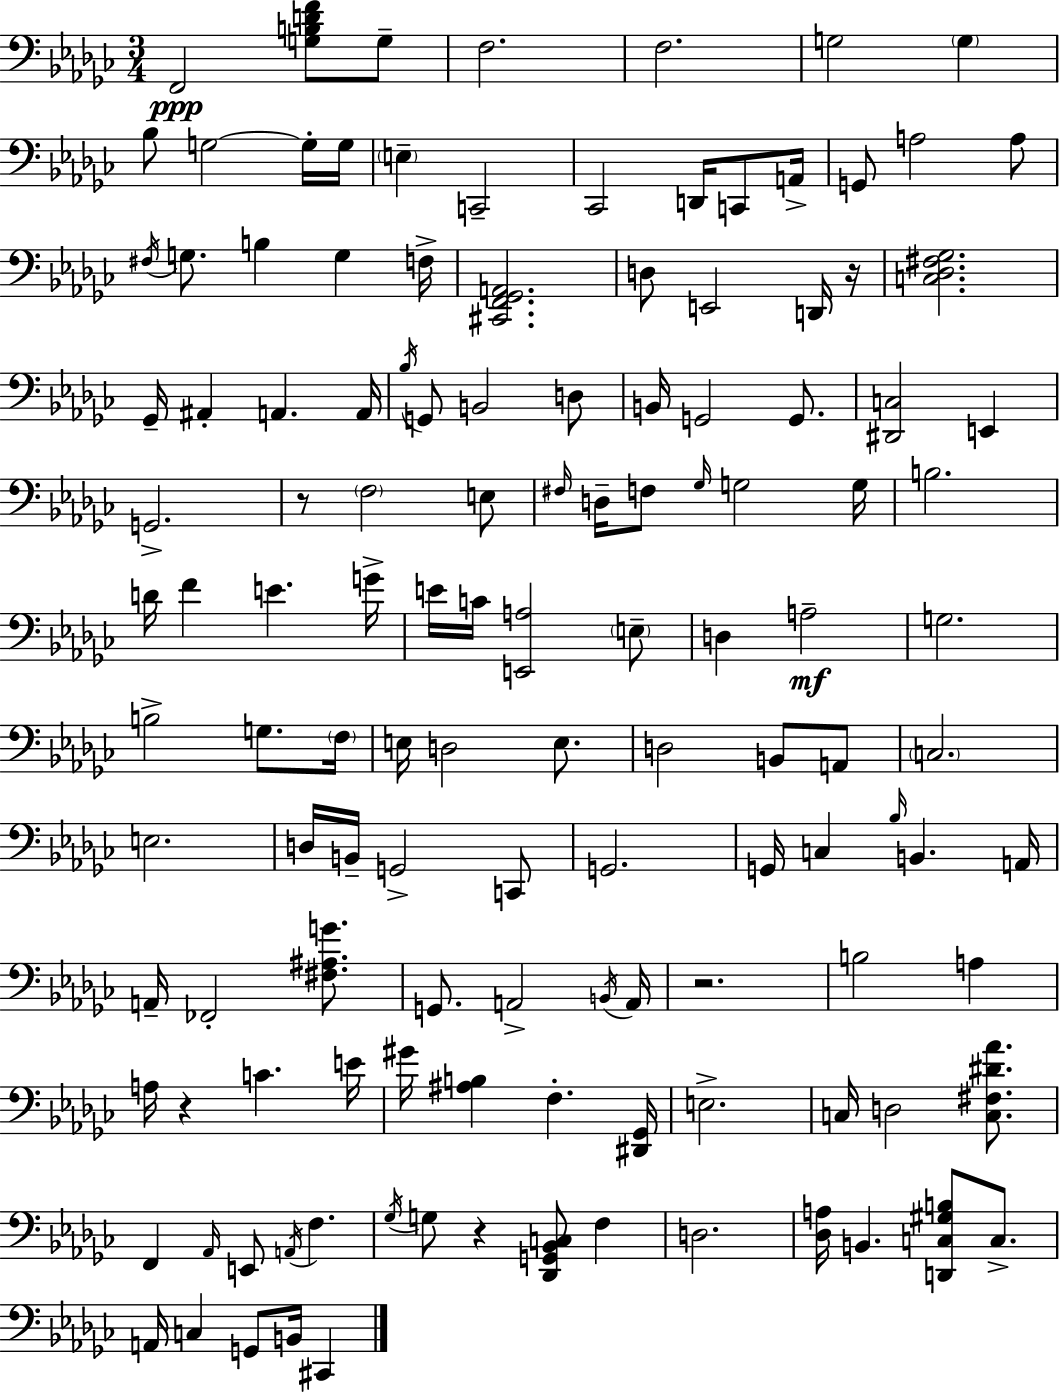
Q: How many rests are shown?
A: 5